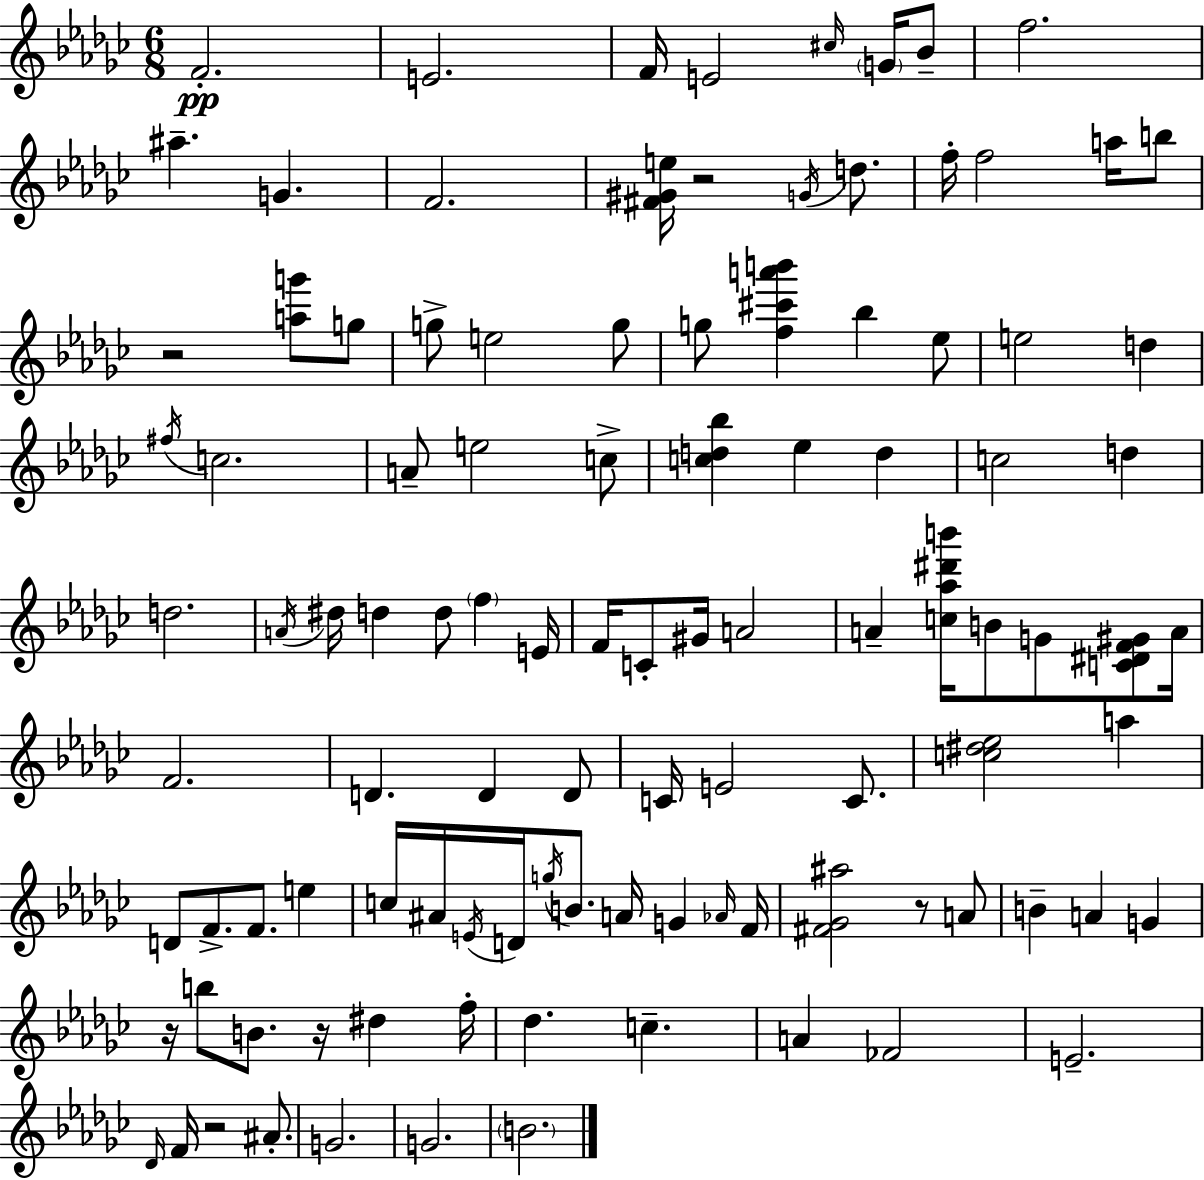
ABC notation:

X:1
T:
M:6/8
L:1/8
K:Ebm
!pp!.F6 | =E6 | F/2 =E4 {^c/2} =G/2 !tenuto!B | f6 |
!tenuto!^a3 =G3 | F6 | [^F^G=e]/2 z4 {/=G/2} =d3/2 | .f/2 f4 =a/2 =b |
z4 [=a=g'] =g | !accent!=g =e4 =g | =g [f^c'=a'=b']2 _b2 e | =e4 =d2 |
{/^f/2} =c6 | !tenuto!=A =e4 !accent!=c | [=c=db]2 e2 =d2 | =c4 =d2 |
=d6 | {/=A/2} ^d/2 =d2 =d f2 =E/2 | F/2 .=C ^G/2 =A4 | !tenuto!=A2 [=c_a^d'=b']/2 =B =G [=C^DF^G] =A/2 |
F6 | =D3 =D2 =D | =C/2 =E4 =C3/2 | [=c^de]4 =a2 |
=D !accent!F3/2 F3/2 =e2 | =c/2 ^A/2 {/=E/2} =D/2 {/=g/2} =B3/2 =A/2 =G2 {_A/2} F/2 | [^FG^a]4 z =A | !tenuto!=B2 =A2 =G2 |
z/2 =b =B3/2 z/2 ^d2 .f/2 | d3 !tenuto!=c3 | =A2 _F4 | !tenuto!=E6 |
{D/2} F/2 z4 .^A3/2 | =G6 | =G6 | =B6 |]